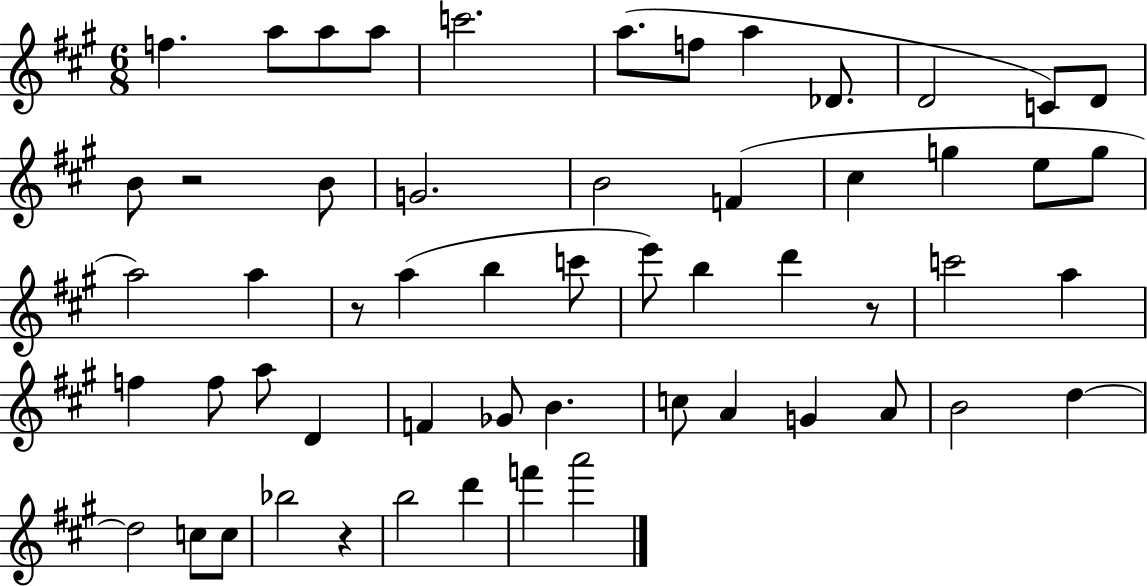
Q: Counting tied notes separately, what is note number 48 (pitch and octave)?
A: Bb5